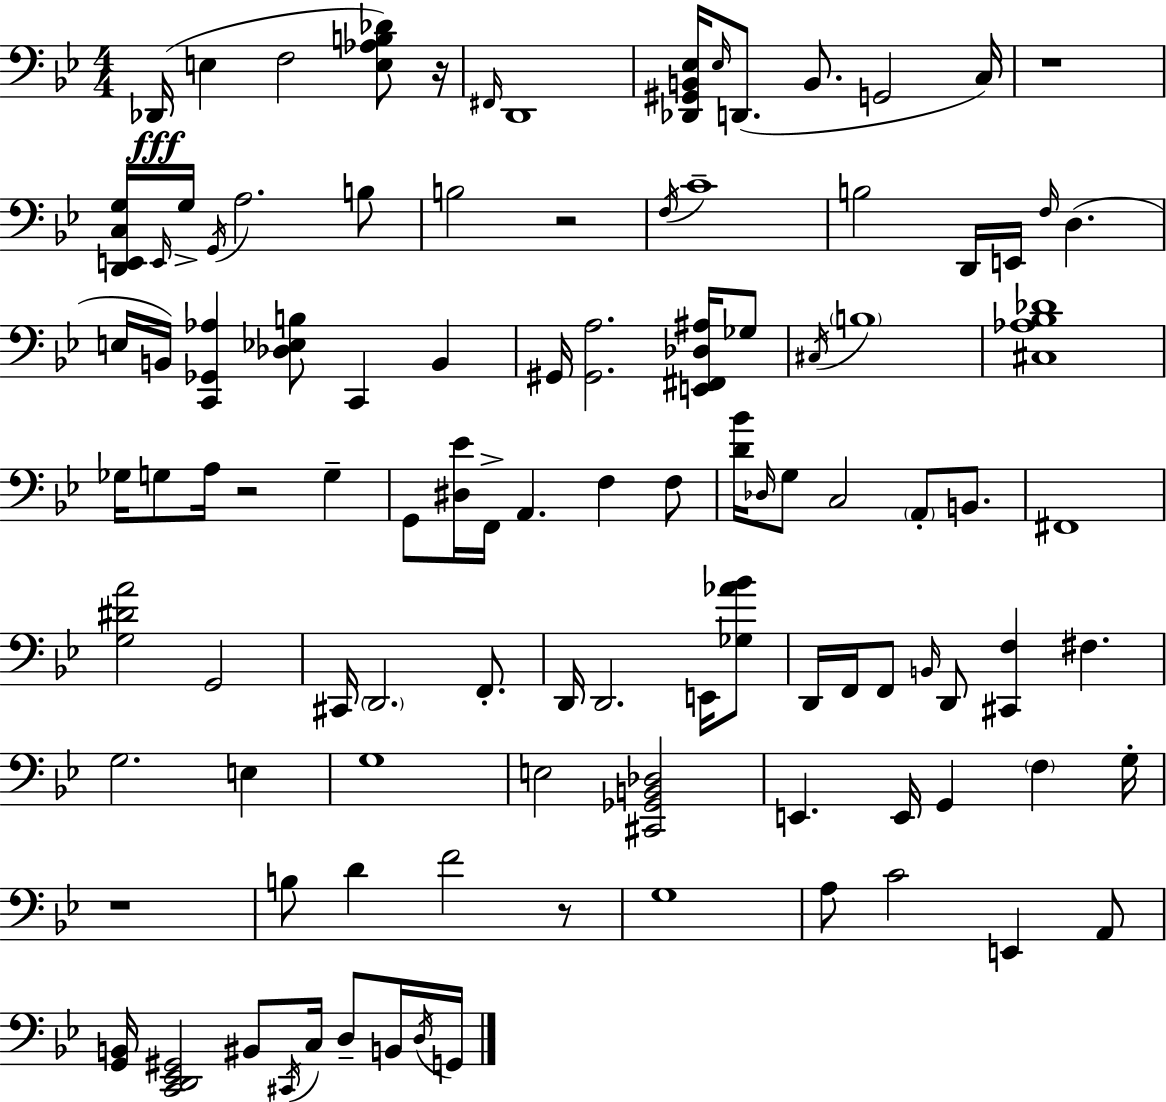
Db2/s E3/q F3/h [E3,Ab3,B3,Db4]/e R/s {F#2/s} D2/w [Db2,G#2,B2,Eb3]/s {Eb3/s} D2/e. B2/e. G2/h C3/s R/w [D2,E2,C3,G3]/s {E2/s} G3/s {G2/s} A3/h. B3/e B3/h R/h {F3/s} C4/w B3/h D2/s E2/s {F3/s} D3/q. E3/s B2/s [C2,Gb2,Ab3]/q [Db3,Eb3,B3]/e C2/q B2/q G#2/s [G#2,A3]/h. [E2,F#2,Db3,A#3]/s Gb3/e {C#3/s} B3/w [C#3,Ab3,Bb3,Db4]/w Gb3/s G3/e A3/s R/h G3/q G2/e [D#3,Eb4]/s F2/s A2/q. F3/q F3/e [D4,Bb4]/s {Db3/s} G3/e C3/h A2/e B2/e. F#2/w [G3,D#4,A4]/h G2/h C#2/s D2/h. F2/e. D2/s D2/h. E2/s [Gb3,Ab4,Bb4]/e D2/s F2/s F2/e {B2/s} D2/e [C#2,F3]/q F#3/q. G3/h. E3/q G3/w E3/h [C#2,Gb2,B2,Db3]/h E2/q. E2/s G2/q F3/q G3/s R/w B3/e D4/q F4/h R/e G3/w A3/e C4/h E2/q A2/e [G2,B2]/s [C2,D2,Eb2,G#2]/h B#2/e {C#2/s} C3/s D3/e B2/s {D3/s} G2/s